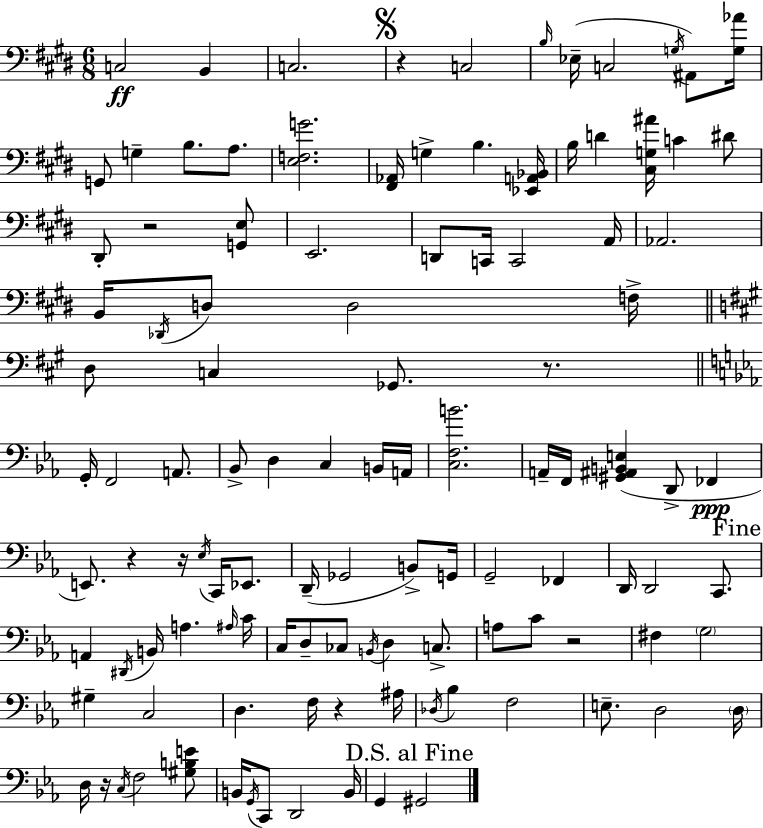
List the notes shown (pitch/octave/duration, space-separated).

C3/h B2/q C3/h. R/q C3/h {B3/s} Eb3/s C3/h {G3/s} A#2/e [G3,Ab4]/s G2/e G3/q B3/e. A3/e. [E3,F3,G4]/h. [F#2,Ab2]/s G3/q B3/q. [Eb2,A2,Bb2]/s B3/s D4/q [C#3,G3,A#4]/s C4/q D#4/e D#2/e R/h [G2,E3]/e E2/h. D2/e C2/s C2/h A2/s Ab2/h. B2/s {Db2/s} D3/e D3/h F3/s D3/e C3/q Gb2/e. R/e. G2/s F2/h A2/e. Bb2/e D3/q C3/q B2/s A2/s [C3,F3,B4]/h. A2/s F2/s [G#2,A#2,B2,E3]/q D2/e Fb2/q E2/e. R/q R/s {Eb3/s} C2/s Eb2/e. D2/s Gb2/h B2/e G2/s G2/h Fb2/q D2/s D2/h C2/e. A2/q {D#2/s} B2/s A3/q. {A#3/s} C4/s C3/s D3/e Cb3/e {B2/s} D3/q C3/e. A3/e C4/e R/h F#3/q G3/h G#3/q C3/h D3/q. F3/s R/q A#3/s {Db3/s} Bb3/q F3/h E3/e. D3/h D3/s D3/s R/s {C3/s} F3/h [G#3,B3,E4]/e B2/s {G2/s} C2/e D2/h B2/s G2/q G#2/h